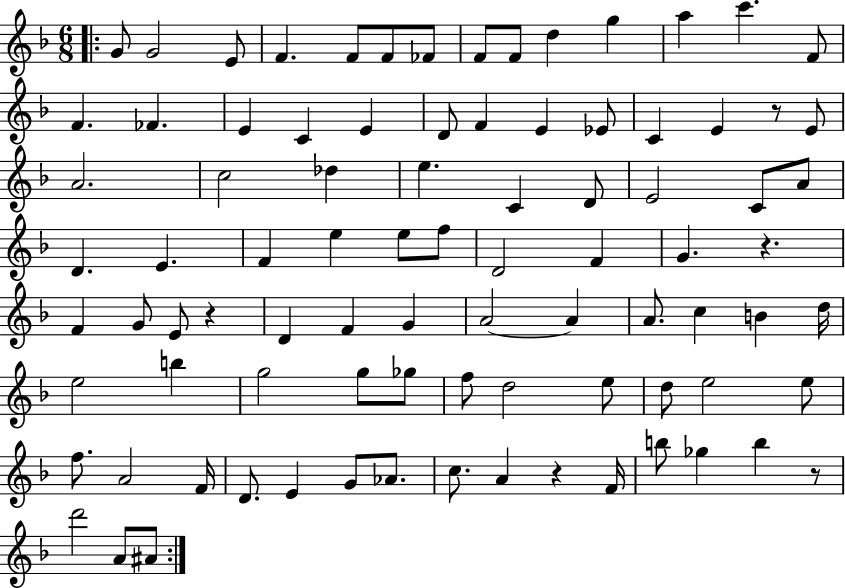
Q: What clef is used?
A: treble